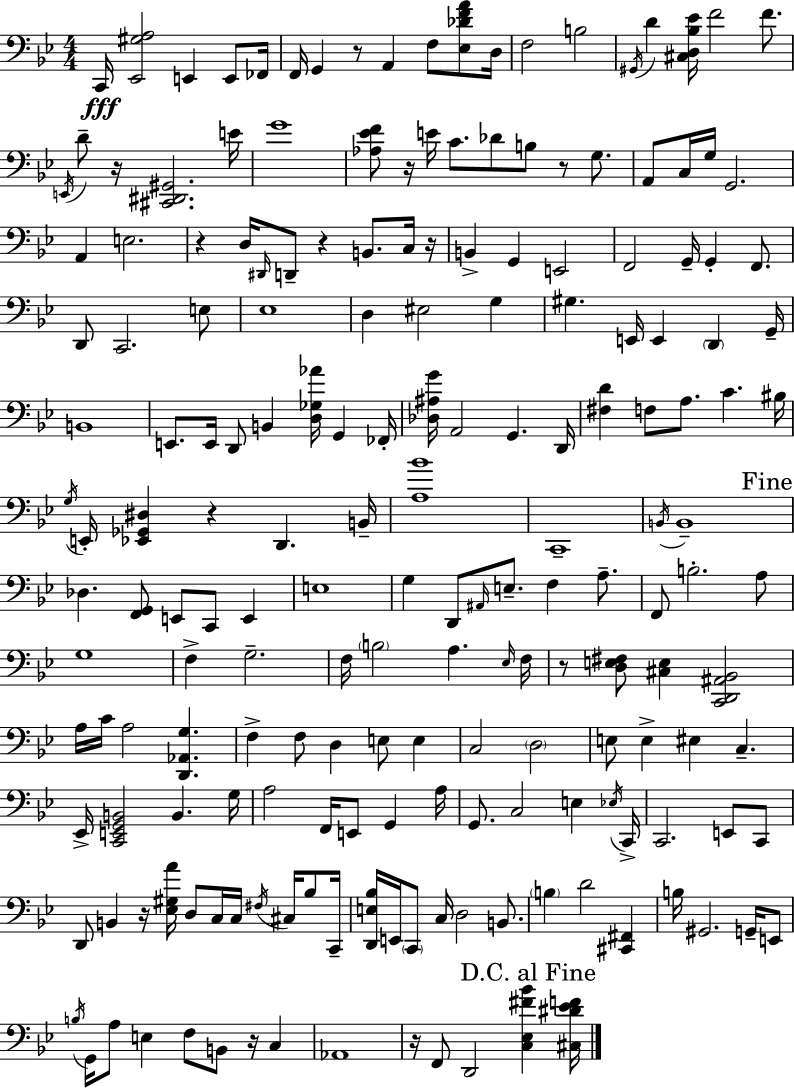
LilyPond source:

{
  \clef bass
  \numericTimeSignature
  \time 4/4
  \key g \minor
  c,16\fff <ees, gis a>2 e,4 e,8 fes,16 | f,16 g,4 r8 a,4 f8 <ees des' f' a'>8 d16 | f2 b2 | \acciaccatura { gis,16 } d'4 <cis d bes ees'>16 f'2 f'8. | \break \acciaccatura { e,16 } d'8-- r16 <cis, dis, gis,>2. e'16 | g'1 | <aes ees' f'>8 r16 e'16 c'8. des'8 b8 r8 g8. | a,8 c16 g16 g,2. | \break a,4 e2. | r4 d16 \grace { dis,16 } d,8-- r4 b,8. c16 r16 | b,4-> g,4 e,2 | f,2 g,16-- g,4-. f,8. | \break d,8 c,2. e8 | ees1 | d4 eis2 g4 | gis4. e,16 e,4 \parenthesize d,4 g,16-- | \break b,1 | e,8. e,16 d,8 b,4 <d ges aes'>16 g,4 fes,16-. | <des ais g'>16 a,2 g,4. d,16 | <fis d'>4 f8 a8. c'4. bis16 | \break \acciaccatura { g16 } e,16-. <ees, ges, dis>4 r4 d,4. b,16-- | <a bes'>1 | c,1-- | \acciaccatura { b,16 } b,1-- | \break \once \override Score.RehearsalMark.break-visibility = #begin-of-line-invisible \once \override Score.RehearsalMark.self-alignment-X = #RIGHT \mark "Fine" des4. <f, g,>8 e,8 c,8 e,4 | e1 | g4 d,8 \grace { ais,16 } e8.-- f4 a8.-- | f,8 b2.-. a8 | \break g1 | f4-> g2.-- | f16 \parenthesize b2 a4. \grace { ees16 } f16 | r8 <d e fis>8 <cis e>4 <c, d, ais, bes,>2 | \break a16 c'16 a2 <d, aes, g>4. | f4-> f8 d4 e8 e4 | c2 \parenthesize d2 | e8 e4-> eis4 c4.-- | \break ees,16-> <c, e, g, b,>2 b,4. g16 | a2 f,16 e,8 g,4 a16 | g,8. c2 e4 \acciaccatura { ees16 } c,16-> | c,2. e,8 c,8 | \break d,8 b,4 r16 <ees gis a'>16 d8 c16 c16 \acciaccatura { fis16 } cis16 bes8 c,16-- | <d, e bes>16 e,16 \parenthesize c,8 c16 d2 b,8. | \parenthesize b4 d'2 <cis, fis,>4 | b16 gis,2. g,16-- e,8 | \break \acciaccatura { b16 } g,16 a8 e4 f8 b,8 r16 c4 | aes,1 | r16 f,8 d,2 <c ees fis' bes'>4 <cis dis' ees' f'>16 | \once \override Score.RehearsalMark.break-visibility = #begin-of-line-invisible \once \override Score.RehearsalMark.self-alignment-X = #RIGHT \mark "D.C. al Fine" \bar "|."
}